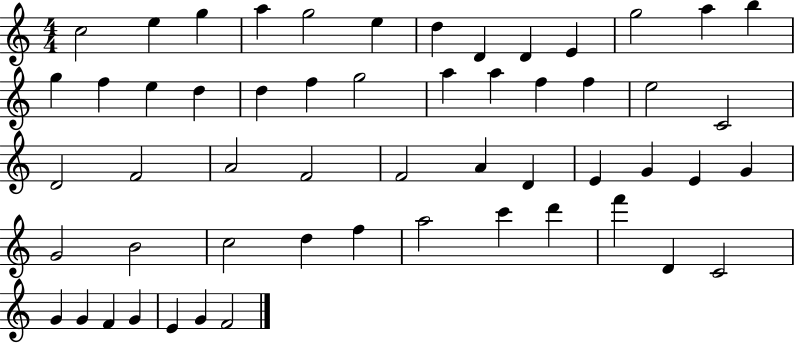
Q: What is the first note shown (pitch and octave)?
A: C5